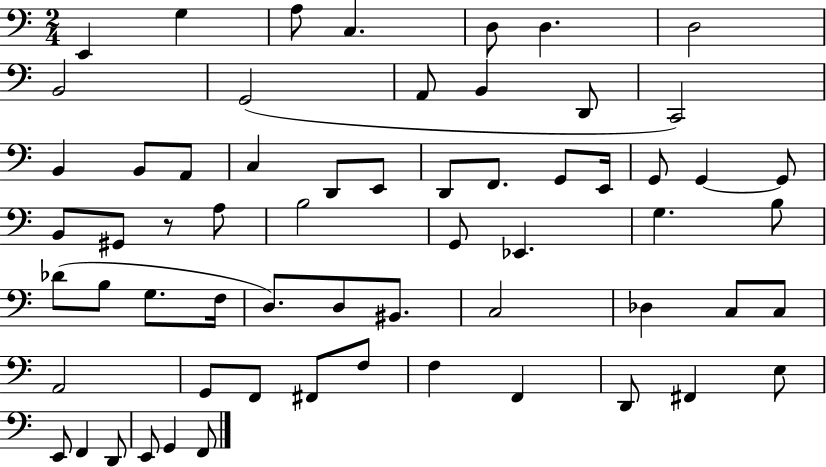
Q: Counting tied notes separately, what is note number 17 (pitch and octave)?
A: C3